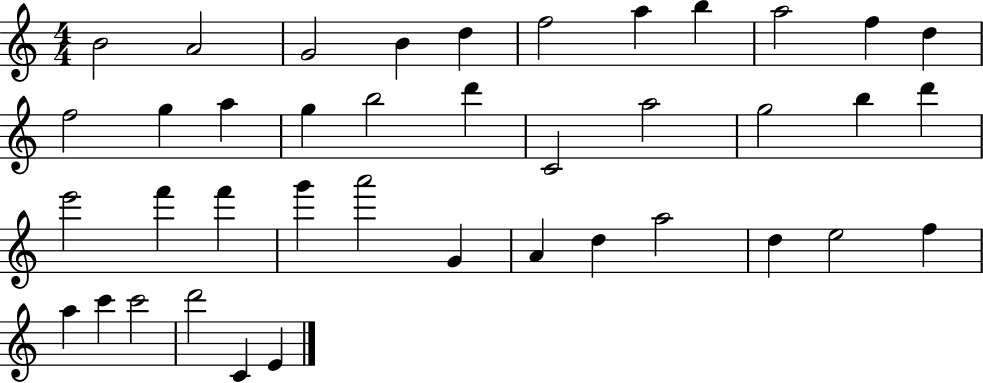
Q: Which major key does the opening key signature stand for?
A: C major